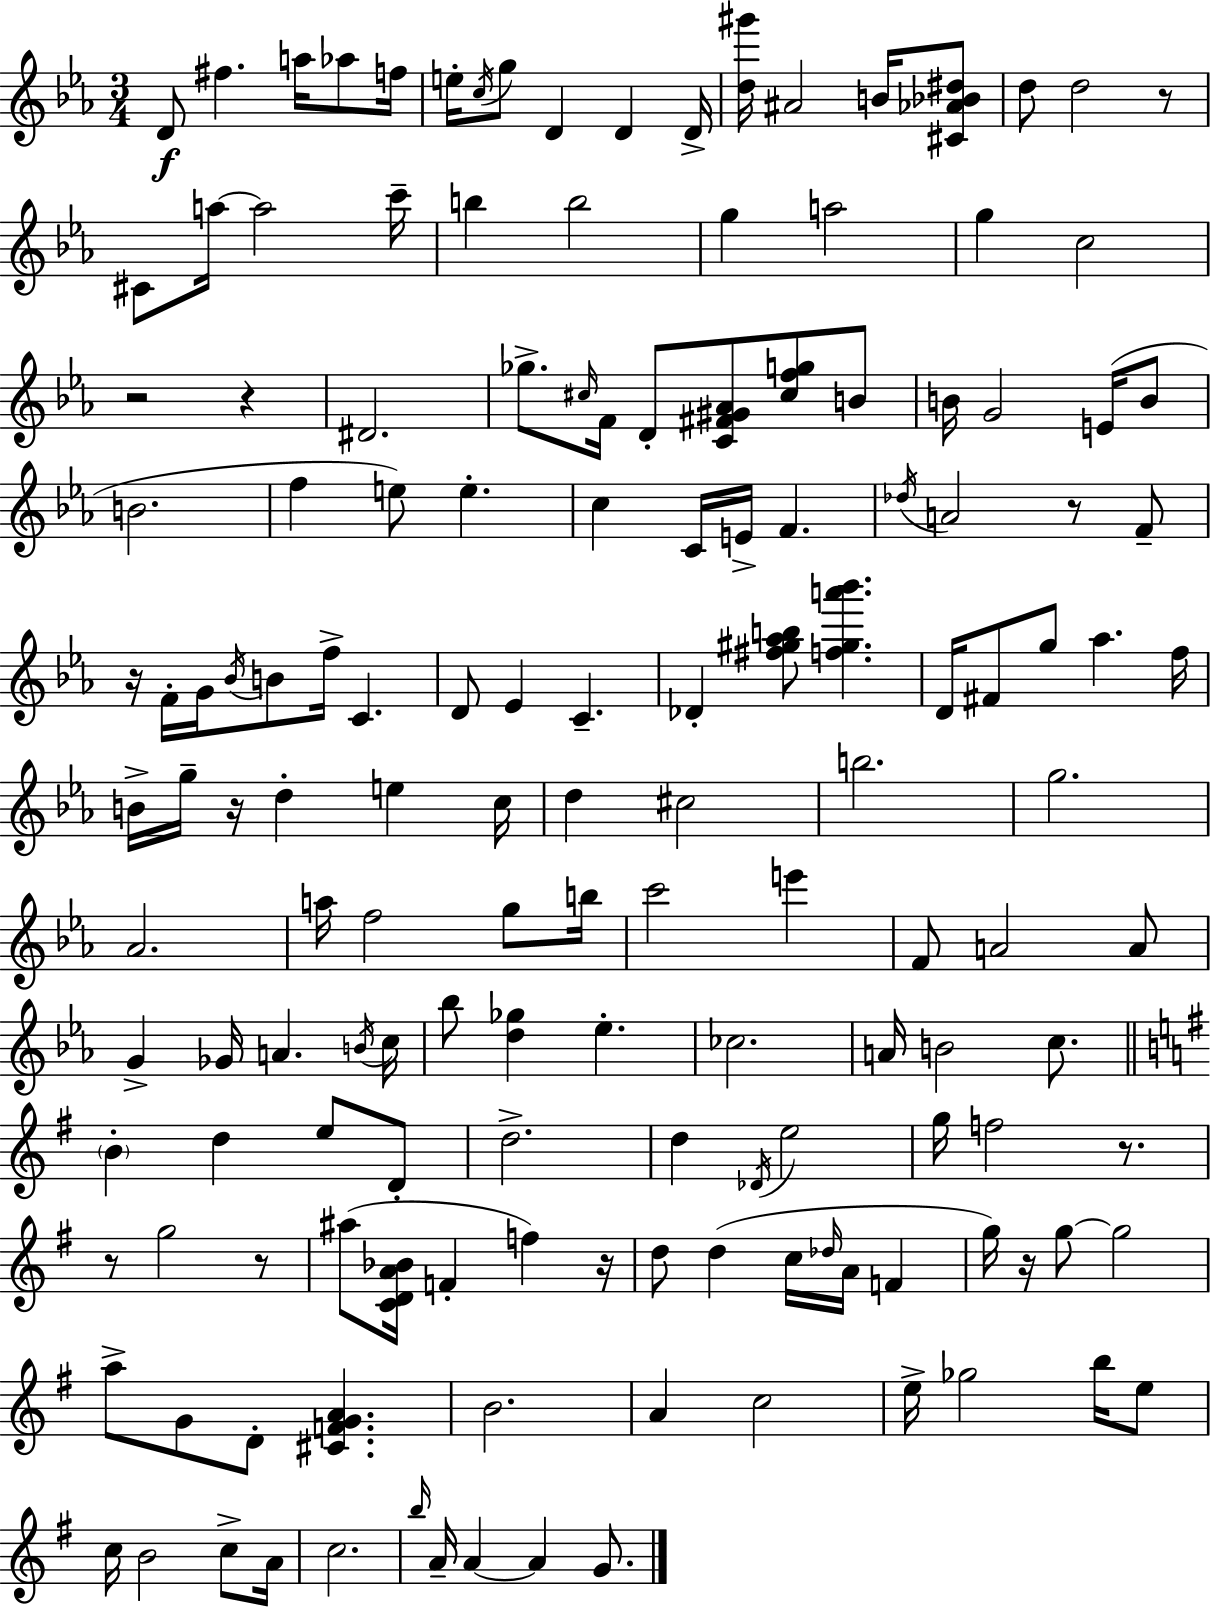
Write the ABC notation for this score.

X:1
T:
M:3/4
L:1/8
K:Cm
!f!D ^f3 =a/2 _a =f/2 | .=e/2 {/c/2} g D2 D2 !accent!D/2 | [d^g']/2 ^A4 =B/2 [^C_A_B^d] | d d4 z |
^C =a/2- =a4 !tenuto!=c'/2 | =b2 =b4 | g2 =a4 | g2 c4 |
z4 z2 | ^D6 | !accent!_g3/2 {^c/2} F/2 .D [=C^F^GA] [^c=f=g] =B | =B/2 G4 (=E/2 =B |
=B6 | f2 =e) .=e3 | c2 C/2 !accent!=E/2 F3 | {/_d/2} =A4 z !tenuto!F |
z/2 .F/2 G/2 {/B/2} =B !accent!f/2 C3 | D E2 !tenuto!C3 | ._D2 [^f^ga=b] [=f^g=a'_b']3 | D/2 ^F g a3 =f/2 |
!accent!=B/2 !tenuto!g/2 z/2 .d2 =e2 c/2 | d2 ^c4 | =b6 | g6 |
A6 | =a/2 f4 g =b/2 | c'4 =e'2 | F =A4 =A |
!accent!G2 _G/2 =A3 {/=B/2} c/2 | b [d_g]2 .e3 | _c6 | =A/2 =B4 c3/2 ||
K:G
.B2 d2 e .D | !accent!d6 | d2 {/_D/2} e4 | g/2 =f4 z3/2 |
z g4 z | (^a [CD=A_B]/2 .=F2 =f2) z/2 | d (d2 c/2 {_d/2} A/2 =F2 | g/2) z/2 g- g4 |
!accent!a G .D [^C=FGA]3 | B6 | A2 c4 | !accent!e/2 _g4 b/2 e |
c/2 B4 !accent!c A/2 | c6 | {b/2} !tenuto!A/2 A2- A2 G3/2 |]